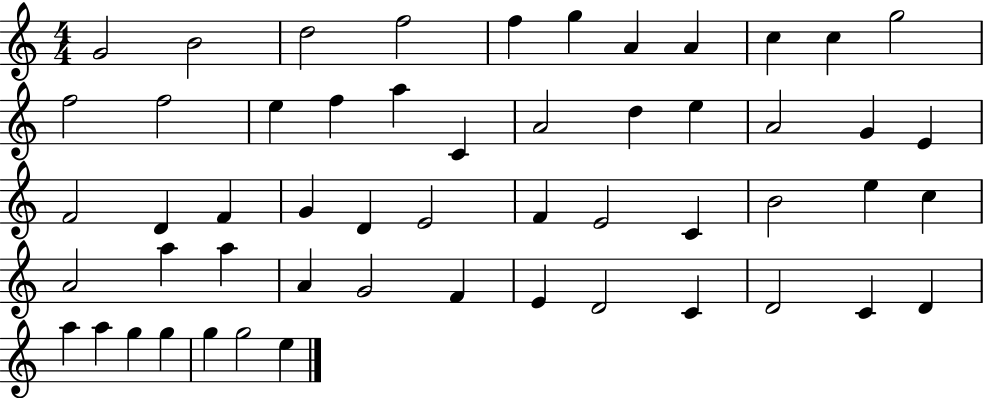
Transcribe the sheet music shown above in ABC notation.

X:1
T:
M:4/4
L:1/8
K:C
G4 B4 | d4 f4 | f2 g2 A2 A2 | c2 c2 g4 |
f4 f4 | e2 f2 a2 C2 | A4 d2 e2 | A4 G2 E2 |
F4 D2 F2 | G2 D2 E4 | F2 E4 C2 | B4 e2 c2 |
A4 a2 a2 | A2 G4 F2 | E2 D4 C2 | D4 C2 D2 |
a2 a2 g2 g2 | g2 g4 e2 |]